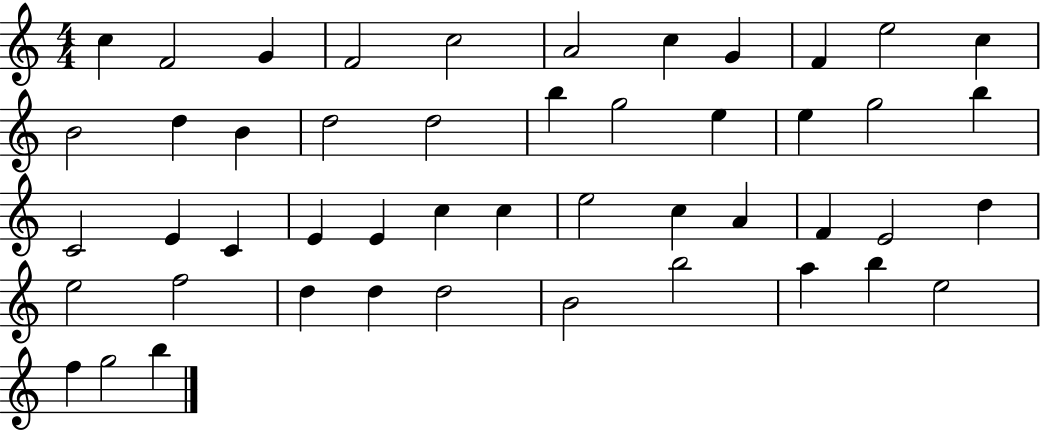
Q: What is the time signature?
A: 4/4